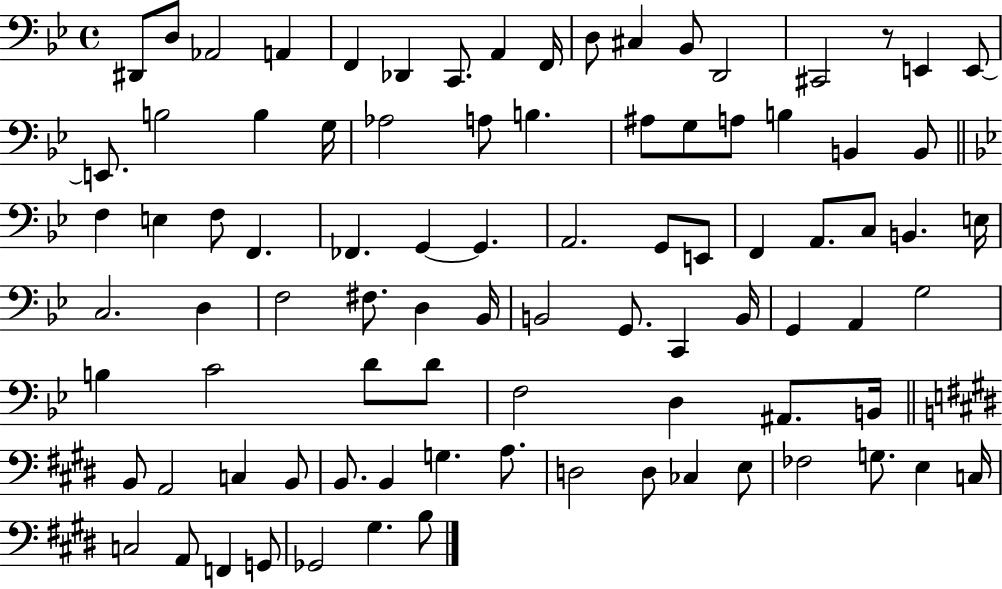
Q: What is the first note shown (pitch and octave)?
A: D#2